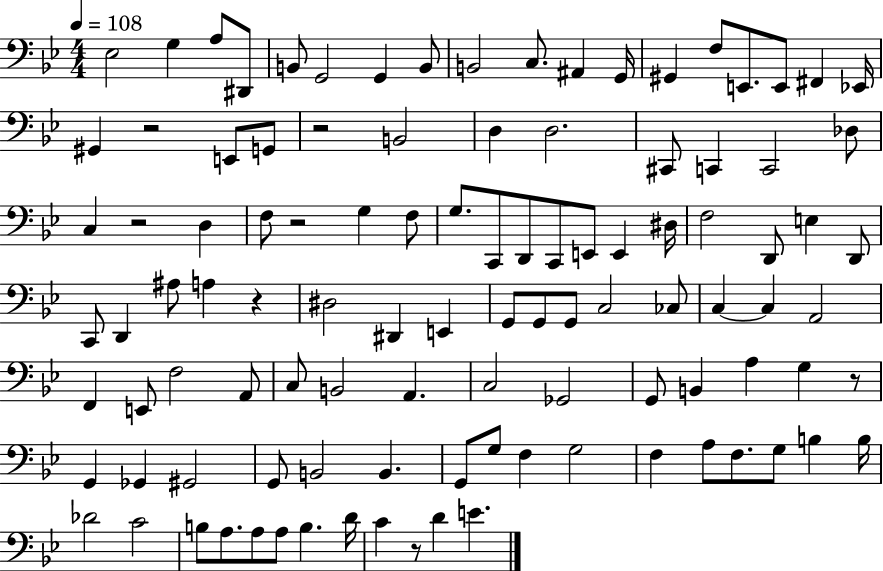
Eb3/h G3/q A3/e D#2/e B2/e G2/h G2/q B2/e B2/h C3/e. A#2/q G2/s G#2/q F3/e E2/e. E2/e F#2/q Eb2/s G#2/q R/h E2/e G2/e R/h B2/h D3/q D3/h. C#2/e C2/q C2/h Db3/e C3/q R/h D3/q F3/e R/h G3/q F3/e G3/e. C2/e D2/e C2/e E2/e E2/q D#3/s F3/h D2/e E3/q D2/e C2/e D2/q A#3/e A3/q R/q D#3/h D#2/q E2/q G2/e G2/e G2/e C3/h Cb3/e C3/q C3/q A2/h F2/q E2/e F3/h A2/e C3/e B2/h A2/q. C3/h Gb2/h G2/e B2/q A3/q G3/q R/e G2/q Gb2/q G#2/h G2/e B2/h B2/q. G2/e G3/e F3/q G3/h F3/q A3/e F3/e. G3/e B3/q B3/s Db4/h C4/h B3/e A3/e. A3/e A3/e B3/q. D4/s C4/q R/e D4/q E4/q.